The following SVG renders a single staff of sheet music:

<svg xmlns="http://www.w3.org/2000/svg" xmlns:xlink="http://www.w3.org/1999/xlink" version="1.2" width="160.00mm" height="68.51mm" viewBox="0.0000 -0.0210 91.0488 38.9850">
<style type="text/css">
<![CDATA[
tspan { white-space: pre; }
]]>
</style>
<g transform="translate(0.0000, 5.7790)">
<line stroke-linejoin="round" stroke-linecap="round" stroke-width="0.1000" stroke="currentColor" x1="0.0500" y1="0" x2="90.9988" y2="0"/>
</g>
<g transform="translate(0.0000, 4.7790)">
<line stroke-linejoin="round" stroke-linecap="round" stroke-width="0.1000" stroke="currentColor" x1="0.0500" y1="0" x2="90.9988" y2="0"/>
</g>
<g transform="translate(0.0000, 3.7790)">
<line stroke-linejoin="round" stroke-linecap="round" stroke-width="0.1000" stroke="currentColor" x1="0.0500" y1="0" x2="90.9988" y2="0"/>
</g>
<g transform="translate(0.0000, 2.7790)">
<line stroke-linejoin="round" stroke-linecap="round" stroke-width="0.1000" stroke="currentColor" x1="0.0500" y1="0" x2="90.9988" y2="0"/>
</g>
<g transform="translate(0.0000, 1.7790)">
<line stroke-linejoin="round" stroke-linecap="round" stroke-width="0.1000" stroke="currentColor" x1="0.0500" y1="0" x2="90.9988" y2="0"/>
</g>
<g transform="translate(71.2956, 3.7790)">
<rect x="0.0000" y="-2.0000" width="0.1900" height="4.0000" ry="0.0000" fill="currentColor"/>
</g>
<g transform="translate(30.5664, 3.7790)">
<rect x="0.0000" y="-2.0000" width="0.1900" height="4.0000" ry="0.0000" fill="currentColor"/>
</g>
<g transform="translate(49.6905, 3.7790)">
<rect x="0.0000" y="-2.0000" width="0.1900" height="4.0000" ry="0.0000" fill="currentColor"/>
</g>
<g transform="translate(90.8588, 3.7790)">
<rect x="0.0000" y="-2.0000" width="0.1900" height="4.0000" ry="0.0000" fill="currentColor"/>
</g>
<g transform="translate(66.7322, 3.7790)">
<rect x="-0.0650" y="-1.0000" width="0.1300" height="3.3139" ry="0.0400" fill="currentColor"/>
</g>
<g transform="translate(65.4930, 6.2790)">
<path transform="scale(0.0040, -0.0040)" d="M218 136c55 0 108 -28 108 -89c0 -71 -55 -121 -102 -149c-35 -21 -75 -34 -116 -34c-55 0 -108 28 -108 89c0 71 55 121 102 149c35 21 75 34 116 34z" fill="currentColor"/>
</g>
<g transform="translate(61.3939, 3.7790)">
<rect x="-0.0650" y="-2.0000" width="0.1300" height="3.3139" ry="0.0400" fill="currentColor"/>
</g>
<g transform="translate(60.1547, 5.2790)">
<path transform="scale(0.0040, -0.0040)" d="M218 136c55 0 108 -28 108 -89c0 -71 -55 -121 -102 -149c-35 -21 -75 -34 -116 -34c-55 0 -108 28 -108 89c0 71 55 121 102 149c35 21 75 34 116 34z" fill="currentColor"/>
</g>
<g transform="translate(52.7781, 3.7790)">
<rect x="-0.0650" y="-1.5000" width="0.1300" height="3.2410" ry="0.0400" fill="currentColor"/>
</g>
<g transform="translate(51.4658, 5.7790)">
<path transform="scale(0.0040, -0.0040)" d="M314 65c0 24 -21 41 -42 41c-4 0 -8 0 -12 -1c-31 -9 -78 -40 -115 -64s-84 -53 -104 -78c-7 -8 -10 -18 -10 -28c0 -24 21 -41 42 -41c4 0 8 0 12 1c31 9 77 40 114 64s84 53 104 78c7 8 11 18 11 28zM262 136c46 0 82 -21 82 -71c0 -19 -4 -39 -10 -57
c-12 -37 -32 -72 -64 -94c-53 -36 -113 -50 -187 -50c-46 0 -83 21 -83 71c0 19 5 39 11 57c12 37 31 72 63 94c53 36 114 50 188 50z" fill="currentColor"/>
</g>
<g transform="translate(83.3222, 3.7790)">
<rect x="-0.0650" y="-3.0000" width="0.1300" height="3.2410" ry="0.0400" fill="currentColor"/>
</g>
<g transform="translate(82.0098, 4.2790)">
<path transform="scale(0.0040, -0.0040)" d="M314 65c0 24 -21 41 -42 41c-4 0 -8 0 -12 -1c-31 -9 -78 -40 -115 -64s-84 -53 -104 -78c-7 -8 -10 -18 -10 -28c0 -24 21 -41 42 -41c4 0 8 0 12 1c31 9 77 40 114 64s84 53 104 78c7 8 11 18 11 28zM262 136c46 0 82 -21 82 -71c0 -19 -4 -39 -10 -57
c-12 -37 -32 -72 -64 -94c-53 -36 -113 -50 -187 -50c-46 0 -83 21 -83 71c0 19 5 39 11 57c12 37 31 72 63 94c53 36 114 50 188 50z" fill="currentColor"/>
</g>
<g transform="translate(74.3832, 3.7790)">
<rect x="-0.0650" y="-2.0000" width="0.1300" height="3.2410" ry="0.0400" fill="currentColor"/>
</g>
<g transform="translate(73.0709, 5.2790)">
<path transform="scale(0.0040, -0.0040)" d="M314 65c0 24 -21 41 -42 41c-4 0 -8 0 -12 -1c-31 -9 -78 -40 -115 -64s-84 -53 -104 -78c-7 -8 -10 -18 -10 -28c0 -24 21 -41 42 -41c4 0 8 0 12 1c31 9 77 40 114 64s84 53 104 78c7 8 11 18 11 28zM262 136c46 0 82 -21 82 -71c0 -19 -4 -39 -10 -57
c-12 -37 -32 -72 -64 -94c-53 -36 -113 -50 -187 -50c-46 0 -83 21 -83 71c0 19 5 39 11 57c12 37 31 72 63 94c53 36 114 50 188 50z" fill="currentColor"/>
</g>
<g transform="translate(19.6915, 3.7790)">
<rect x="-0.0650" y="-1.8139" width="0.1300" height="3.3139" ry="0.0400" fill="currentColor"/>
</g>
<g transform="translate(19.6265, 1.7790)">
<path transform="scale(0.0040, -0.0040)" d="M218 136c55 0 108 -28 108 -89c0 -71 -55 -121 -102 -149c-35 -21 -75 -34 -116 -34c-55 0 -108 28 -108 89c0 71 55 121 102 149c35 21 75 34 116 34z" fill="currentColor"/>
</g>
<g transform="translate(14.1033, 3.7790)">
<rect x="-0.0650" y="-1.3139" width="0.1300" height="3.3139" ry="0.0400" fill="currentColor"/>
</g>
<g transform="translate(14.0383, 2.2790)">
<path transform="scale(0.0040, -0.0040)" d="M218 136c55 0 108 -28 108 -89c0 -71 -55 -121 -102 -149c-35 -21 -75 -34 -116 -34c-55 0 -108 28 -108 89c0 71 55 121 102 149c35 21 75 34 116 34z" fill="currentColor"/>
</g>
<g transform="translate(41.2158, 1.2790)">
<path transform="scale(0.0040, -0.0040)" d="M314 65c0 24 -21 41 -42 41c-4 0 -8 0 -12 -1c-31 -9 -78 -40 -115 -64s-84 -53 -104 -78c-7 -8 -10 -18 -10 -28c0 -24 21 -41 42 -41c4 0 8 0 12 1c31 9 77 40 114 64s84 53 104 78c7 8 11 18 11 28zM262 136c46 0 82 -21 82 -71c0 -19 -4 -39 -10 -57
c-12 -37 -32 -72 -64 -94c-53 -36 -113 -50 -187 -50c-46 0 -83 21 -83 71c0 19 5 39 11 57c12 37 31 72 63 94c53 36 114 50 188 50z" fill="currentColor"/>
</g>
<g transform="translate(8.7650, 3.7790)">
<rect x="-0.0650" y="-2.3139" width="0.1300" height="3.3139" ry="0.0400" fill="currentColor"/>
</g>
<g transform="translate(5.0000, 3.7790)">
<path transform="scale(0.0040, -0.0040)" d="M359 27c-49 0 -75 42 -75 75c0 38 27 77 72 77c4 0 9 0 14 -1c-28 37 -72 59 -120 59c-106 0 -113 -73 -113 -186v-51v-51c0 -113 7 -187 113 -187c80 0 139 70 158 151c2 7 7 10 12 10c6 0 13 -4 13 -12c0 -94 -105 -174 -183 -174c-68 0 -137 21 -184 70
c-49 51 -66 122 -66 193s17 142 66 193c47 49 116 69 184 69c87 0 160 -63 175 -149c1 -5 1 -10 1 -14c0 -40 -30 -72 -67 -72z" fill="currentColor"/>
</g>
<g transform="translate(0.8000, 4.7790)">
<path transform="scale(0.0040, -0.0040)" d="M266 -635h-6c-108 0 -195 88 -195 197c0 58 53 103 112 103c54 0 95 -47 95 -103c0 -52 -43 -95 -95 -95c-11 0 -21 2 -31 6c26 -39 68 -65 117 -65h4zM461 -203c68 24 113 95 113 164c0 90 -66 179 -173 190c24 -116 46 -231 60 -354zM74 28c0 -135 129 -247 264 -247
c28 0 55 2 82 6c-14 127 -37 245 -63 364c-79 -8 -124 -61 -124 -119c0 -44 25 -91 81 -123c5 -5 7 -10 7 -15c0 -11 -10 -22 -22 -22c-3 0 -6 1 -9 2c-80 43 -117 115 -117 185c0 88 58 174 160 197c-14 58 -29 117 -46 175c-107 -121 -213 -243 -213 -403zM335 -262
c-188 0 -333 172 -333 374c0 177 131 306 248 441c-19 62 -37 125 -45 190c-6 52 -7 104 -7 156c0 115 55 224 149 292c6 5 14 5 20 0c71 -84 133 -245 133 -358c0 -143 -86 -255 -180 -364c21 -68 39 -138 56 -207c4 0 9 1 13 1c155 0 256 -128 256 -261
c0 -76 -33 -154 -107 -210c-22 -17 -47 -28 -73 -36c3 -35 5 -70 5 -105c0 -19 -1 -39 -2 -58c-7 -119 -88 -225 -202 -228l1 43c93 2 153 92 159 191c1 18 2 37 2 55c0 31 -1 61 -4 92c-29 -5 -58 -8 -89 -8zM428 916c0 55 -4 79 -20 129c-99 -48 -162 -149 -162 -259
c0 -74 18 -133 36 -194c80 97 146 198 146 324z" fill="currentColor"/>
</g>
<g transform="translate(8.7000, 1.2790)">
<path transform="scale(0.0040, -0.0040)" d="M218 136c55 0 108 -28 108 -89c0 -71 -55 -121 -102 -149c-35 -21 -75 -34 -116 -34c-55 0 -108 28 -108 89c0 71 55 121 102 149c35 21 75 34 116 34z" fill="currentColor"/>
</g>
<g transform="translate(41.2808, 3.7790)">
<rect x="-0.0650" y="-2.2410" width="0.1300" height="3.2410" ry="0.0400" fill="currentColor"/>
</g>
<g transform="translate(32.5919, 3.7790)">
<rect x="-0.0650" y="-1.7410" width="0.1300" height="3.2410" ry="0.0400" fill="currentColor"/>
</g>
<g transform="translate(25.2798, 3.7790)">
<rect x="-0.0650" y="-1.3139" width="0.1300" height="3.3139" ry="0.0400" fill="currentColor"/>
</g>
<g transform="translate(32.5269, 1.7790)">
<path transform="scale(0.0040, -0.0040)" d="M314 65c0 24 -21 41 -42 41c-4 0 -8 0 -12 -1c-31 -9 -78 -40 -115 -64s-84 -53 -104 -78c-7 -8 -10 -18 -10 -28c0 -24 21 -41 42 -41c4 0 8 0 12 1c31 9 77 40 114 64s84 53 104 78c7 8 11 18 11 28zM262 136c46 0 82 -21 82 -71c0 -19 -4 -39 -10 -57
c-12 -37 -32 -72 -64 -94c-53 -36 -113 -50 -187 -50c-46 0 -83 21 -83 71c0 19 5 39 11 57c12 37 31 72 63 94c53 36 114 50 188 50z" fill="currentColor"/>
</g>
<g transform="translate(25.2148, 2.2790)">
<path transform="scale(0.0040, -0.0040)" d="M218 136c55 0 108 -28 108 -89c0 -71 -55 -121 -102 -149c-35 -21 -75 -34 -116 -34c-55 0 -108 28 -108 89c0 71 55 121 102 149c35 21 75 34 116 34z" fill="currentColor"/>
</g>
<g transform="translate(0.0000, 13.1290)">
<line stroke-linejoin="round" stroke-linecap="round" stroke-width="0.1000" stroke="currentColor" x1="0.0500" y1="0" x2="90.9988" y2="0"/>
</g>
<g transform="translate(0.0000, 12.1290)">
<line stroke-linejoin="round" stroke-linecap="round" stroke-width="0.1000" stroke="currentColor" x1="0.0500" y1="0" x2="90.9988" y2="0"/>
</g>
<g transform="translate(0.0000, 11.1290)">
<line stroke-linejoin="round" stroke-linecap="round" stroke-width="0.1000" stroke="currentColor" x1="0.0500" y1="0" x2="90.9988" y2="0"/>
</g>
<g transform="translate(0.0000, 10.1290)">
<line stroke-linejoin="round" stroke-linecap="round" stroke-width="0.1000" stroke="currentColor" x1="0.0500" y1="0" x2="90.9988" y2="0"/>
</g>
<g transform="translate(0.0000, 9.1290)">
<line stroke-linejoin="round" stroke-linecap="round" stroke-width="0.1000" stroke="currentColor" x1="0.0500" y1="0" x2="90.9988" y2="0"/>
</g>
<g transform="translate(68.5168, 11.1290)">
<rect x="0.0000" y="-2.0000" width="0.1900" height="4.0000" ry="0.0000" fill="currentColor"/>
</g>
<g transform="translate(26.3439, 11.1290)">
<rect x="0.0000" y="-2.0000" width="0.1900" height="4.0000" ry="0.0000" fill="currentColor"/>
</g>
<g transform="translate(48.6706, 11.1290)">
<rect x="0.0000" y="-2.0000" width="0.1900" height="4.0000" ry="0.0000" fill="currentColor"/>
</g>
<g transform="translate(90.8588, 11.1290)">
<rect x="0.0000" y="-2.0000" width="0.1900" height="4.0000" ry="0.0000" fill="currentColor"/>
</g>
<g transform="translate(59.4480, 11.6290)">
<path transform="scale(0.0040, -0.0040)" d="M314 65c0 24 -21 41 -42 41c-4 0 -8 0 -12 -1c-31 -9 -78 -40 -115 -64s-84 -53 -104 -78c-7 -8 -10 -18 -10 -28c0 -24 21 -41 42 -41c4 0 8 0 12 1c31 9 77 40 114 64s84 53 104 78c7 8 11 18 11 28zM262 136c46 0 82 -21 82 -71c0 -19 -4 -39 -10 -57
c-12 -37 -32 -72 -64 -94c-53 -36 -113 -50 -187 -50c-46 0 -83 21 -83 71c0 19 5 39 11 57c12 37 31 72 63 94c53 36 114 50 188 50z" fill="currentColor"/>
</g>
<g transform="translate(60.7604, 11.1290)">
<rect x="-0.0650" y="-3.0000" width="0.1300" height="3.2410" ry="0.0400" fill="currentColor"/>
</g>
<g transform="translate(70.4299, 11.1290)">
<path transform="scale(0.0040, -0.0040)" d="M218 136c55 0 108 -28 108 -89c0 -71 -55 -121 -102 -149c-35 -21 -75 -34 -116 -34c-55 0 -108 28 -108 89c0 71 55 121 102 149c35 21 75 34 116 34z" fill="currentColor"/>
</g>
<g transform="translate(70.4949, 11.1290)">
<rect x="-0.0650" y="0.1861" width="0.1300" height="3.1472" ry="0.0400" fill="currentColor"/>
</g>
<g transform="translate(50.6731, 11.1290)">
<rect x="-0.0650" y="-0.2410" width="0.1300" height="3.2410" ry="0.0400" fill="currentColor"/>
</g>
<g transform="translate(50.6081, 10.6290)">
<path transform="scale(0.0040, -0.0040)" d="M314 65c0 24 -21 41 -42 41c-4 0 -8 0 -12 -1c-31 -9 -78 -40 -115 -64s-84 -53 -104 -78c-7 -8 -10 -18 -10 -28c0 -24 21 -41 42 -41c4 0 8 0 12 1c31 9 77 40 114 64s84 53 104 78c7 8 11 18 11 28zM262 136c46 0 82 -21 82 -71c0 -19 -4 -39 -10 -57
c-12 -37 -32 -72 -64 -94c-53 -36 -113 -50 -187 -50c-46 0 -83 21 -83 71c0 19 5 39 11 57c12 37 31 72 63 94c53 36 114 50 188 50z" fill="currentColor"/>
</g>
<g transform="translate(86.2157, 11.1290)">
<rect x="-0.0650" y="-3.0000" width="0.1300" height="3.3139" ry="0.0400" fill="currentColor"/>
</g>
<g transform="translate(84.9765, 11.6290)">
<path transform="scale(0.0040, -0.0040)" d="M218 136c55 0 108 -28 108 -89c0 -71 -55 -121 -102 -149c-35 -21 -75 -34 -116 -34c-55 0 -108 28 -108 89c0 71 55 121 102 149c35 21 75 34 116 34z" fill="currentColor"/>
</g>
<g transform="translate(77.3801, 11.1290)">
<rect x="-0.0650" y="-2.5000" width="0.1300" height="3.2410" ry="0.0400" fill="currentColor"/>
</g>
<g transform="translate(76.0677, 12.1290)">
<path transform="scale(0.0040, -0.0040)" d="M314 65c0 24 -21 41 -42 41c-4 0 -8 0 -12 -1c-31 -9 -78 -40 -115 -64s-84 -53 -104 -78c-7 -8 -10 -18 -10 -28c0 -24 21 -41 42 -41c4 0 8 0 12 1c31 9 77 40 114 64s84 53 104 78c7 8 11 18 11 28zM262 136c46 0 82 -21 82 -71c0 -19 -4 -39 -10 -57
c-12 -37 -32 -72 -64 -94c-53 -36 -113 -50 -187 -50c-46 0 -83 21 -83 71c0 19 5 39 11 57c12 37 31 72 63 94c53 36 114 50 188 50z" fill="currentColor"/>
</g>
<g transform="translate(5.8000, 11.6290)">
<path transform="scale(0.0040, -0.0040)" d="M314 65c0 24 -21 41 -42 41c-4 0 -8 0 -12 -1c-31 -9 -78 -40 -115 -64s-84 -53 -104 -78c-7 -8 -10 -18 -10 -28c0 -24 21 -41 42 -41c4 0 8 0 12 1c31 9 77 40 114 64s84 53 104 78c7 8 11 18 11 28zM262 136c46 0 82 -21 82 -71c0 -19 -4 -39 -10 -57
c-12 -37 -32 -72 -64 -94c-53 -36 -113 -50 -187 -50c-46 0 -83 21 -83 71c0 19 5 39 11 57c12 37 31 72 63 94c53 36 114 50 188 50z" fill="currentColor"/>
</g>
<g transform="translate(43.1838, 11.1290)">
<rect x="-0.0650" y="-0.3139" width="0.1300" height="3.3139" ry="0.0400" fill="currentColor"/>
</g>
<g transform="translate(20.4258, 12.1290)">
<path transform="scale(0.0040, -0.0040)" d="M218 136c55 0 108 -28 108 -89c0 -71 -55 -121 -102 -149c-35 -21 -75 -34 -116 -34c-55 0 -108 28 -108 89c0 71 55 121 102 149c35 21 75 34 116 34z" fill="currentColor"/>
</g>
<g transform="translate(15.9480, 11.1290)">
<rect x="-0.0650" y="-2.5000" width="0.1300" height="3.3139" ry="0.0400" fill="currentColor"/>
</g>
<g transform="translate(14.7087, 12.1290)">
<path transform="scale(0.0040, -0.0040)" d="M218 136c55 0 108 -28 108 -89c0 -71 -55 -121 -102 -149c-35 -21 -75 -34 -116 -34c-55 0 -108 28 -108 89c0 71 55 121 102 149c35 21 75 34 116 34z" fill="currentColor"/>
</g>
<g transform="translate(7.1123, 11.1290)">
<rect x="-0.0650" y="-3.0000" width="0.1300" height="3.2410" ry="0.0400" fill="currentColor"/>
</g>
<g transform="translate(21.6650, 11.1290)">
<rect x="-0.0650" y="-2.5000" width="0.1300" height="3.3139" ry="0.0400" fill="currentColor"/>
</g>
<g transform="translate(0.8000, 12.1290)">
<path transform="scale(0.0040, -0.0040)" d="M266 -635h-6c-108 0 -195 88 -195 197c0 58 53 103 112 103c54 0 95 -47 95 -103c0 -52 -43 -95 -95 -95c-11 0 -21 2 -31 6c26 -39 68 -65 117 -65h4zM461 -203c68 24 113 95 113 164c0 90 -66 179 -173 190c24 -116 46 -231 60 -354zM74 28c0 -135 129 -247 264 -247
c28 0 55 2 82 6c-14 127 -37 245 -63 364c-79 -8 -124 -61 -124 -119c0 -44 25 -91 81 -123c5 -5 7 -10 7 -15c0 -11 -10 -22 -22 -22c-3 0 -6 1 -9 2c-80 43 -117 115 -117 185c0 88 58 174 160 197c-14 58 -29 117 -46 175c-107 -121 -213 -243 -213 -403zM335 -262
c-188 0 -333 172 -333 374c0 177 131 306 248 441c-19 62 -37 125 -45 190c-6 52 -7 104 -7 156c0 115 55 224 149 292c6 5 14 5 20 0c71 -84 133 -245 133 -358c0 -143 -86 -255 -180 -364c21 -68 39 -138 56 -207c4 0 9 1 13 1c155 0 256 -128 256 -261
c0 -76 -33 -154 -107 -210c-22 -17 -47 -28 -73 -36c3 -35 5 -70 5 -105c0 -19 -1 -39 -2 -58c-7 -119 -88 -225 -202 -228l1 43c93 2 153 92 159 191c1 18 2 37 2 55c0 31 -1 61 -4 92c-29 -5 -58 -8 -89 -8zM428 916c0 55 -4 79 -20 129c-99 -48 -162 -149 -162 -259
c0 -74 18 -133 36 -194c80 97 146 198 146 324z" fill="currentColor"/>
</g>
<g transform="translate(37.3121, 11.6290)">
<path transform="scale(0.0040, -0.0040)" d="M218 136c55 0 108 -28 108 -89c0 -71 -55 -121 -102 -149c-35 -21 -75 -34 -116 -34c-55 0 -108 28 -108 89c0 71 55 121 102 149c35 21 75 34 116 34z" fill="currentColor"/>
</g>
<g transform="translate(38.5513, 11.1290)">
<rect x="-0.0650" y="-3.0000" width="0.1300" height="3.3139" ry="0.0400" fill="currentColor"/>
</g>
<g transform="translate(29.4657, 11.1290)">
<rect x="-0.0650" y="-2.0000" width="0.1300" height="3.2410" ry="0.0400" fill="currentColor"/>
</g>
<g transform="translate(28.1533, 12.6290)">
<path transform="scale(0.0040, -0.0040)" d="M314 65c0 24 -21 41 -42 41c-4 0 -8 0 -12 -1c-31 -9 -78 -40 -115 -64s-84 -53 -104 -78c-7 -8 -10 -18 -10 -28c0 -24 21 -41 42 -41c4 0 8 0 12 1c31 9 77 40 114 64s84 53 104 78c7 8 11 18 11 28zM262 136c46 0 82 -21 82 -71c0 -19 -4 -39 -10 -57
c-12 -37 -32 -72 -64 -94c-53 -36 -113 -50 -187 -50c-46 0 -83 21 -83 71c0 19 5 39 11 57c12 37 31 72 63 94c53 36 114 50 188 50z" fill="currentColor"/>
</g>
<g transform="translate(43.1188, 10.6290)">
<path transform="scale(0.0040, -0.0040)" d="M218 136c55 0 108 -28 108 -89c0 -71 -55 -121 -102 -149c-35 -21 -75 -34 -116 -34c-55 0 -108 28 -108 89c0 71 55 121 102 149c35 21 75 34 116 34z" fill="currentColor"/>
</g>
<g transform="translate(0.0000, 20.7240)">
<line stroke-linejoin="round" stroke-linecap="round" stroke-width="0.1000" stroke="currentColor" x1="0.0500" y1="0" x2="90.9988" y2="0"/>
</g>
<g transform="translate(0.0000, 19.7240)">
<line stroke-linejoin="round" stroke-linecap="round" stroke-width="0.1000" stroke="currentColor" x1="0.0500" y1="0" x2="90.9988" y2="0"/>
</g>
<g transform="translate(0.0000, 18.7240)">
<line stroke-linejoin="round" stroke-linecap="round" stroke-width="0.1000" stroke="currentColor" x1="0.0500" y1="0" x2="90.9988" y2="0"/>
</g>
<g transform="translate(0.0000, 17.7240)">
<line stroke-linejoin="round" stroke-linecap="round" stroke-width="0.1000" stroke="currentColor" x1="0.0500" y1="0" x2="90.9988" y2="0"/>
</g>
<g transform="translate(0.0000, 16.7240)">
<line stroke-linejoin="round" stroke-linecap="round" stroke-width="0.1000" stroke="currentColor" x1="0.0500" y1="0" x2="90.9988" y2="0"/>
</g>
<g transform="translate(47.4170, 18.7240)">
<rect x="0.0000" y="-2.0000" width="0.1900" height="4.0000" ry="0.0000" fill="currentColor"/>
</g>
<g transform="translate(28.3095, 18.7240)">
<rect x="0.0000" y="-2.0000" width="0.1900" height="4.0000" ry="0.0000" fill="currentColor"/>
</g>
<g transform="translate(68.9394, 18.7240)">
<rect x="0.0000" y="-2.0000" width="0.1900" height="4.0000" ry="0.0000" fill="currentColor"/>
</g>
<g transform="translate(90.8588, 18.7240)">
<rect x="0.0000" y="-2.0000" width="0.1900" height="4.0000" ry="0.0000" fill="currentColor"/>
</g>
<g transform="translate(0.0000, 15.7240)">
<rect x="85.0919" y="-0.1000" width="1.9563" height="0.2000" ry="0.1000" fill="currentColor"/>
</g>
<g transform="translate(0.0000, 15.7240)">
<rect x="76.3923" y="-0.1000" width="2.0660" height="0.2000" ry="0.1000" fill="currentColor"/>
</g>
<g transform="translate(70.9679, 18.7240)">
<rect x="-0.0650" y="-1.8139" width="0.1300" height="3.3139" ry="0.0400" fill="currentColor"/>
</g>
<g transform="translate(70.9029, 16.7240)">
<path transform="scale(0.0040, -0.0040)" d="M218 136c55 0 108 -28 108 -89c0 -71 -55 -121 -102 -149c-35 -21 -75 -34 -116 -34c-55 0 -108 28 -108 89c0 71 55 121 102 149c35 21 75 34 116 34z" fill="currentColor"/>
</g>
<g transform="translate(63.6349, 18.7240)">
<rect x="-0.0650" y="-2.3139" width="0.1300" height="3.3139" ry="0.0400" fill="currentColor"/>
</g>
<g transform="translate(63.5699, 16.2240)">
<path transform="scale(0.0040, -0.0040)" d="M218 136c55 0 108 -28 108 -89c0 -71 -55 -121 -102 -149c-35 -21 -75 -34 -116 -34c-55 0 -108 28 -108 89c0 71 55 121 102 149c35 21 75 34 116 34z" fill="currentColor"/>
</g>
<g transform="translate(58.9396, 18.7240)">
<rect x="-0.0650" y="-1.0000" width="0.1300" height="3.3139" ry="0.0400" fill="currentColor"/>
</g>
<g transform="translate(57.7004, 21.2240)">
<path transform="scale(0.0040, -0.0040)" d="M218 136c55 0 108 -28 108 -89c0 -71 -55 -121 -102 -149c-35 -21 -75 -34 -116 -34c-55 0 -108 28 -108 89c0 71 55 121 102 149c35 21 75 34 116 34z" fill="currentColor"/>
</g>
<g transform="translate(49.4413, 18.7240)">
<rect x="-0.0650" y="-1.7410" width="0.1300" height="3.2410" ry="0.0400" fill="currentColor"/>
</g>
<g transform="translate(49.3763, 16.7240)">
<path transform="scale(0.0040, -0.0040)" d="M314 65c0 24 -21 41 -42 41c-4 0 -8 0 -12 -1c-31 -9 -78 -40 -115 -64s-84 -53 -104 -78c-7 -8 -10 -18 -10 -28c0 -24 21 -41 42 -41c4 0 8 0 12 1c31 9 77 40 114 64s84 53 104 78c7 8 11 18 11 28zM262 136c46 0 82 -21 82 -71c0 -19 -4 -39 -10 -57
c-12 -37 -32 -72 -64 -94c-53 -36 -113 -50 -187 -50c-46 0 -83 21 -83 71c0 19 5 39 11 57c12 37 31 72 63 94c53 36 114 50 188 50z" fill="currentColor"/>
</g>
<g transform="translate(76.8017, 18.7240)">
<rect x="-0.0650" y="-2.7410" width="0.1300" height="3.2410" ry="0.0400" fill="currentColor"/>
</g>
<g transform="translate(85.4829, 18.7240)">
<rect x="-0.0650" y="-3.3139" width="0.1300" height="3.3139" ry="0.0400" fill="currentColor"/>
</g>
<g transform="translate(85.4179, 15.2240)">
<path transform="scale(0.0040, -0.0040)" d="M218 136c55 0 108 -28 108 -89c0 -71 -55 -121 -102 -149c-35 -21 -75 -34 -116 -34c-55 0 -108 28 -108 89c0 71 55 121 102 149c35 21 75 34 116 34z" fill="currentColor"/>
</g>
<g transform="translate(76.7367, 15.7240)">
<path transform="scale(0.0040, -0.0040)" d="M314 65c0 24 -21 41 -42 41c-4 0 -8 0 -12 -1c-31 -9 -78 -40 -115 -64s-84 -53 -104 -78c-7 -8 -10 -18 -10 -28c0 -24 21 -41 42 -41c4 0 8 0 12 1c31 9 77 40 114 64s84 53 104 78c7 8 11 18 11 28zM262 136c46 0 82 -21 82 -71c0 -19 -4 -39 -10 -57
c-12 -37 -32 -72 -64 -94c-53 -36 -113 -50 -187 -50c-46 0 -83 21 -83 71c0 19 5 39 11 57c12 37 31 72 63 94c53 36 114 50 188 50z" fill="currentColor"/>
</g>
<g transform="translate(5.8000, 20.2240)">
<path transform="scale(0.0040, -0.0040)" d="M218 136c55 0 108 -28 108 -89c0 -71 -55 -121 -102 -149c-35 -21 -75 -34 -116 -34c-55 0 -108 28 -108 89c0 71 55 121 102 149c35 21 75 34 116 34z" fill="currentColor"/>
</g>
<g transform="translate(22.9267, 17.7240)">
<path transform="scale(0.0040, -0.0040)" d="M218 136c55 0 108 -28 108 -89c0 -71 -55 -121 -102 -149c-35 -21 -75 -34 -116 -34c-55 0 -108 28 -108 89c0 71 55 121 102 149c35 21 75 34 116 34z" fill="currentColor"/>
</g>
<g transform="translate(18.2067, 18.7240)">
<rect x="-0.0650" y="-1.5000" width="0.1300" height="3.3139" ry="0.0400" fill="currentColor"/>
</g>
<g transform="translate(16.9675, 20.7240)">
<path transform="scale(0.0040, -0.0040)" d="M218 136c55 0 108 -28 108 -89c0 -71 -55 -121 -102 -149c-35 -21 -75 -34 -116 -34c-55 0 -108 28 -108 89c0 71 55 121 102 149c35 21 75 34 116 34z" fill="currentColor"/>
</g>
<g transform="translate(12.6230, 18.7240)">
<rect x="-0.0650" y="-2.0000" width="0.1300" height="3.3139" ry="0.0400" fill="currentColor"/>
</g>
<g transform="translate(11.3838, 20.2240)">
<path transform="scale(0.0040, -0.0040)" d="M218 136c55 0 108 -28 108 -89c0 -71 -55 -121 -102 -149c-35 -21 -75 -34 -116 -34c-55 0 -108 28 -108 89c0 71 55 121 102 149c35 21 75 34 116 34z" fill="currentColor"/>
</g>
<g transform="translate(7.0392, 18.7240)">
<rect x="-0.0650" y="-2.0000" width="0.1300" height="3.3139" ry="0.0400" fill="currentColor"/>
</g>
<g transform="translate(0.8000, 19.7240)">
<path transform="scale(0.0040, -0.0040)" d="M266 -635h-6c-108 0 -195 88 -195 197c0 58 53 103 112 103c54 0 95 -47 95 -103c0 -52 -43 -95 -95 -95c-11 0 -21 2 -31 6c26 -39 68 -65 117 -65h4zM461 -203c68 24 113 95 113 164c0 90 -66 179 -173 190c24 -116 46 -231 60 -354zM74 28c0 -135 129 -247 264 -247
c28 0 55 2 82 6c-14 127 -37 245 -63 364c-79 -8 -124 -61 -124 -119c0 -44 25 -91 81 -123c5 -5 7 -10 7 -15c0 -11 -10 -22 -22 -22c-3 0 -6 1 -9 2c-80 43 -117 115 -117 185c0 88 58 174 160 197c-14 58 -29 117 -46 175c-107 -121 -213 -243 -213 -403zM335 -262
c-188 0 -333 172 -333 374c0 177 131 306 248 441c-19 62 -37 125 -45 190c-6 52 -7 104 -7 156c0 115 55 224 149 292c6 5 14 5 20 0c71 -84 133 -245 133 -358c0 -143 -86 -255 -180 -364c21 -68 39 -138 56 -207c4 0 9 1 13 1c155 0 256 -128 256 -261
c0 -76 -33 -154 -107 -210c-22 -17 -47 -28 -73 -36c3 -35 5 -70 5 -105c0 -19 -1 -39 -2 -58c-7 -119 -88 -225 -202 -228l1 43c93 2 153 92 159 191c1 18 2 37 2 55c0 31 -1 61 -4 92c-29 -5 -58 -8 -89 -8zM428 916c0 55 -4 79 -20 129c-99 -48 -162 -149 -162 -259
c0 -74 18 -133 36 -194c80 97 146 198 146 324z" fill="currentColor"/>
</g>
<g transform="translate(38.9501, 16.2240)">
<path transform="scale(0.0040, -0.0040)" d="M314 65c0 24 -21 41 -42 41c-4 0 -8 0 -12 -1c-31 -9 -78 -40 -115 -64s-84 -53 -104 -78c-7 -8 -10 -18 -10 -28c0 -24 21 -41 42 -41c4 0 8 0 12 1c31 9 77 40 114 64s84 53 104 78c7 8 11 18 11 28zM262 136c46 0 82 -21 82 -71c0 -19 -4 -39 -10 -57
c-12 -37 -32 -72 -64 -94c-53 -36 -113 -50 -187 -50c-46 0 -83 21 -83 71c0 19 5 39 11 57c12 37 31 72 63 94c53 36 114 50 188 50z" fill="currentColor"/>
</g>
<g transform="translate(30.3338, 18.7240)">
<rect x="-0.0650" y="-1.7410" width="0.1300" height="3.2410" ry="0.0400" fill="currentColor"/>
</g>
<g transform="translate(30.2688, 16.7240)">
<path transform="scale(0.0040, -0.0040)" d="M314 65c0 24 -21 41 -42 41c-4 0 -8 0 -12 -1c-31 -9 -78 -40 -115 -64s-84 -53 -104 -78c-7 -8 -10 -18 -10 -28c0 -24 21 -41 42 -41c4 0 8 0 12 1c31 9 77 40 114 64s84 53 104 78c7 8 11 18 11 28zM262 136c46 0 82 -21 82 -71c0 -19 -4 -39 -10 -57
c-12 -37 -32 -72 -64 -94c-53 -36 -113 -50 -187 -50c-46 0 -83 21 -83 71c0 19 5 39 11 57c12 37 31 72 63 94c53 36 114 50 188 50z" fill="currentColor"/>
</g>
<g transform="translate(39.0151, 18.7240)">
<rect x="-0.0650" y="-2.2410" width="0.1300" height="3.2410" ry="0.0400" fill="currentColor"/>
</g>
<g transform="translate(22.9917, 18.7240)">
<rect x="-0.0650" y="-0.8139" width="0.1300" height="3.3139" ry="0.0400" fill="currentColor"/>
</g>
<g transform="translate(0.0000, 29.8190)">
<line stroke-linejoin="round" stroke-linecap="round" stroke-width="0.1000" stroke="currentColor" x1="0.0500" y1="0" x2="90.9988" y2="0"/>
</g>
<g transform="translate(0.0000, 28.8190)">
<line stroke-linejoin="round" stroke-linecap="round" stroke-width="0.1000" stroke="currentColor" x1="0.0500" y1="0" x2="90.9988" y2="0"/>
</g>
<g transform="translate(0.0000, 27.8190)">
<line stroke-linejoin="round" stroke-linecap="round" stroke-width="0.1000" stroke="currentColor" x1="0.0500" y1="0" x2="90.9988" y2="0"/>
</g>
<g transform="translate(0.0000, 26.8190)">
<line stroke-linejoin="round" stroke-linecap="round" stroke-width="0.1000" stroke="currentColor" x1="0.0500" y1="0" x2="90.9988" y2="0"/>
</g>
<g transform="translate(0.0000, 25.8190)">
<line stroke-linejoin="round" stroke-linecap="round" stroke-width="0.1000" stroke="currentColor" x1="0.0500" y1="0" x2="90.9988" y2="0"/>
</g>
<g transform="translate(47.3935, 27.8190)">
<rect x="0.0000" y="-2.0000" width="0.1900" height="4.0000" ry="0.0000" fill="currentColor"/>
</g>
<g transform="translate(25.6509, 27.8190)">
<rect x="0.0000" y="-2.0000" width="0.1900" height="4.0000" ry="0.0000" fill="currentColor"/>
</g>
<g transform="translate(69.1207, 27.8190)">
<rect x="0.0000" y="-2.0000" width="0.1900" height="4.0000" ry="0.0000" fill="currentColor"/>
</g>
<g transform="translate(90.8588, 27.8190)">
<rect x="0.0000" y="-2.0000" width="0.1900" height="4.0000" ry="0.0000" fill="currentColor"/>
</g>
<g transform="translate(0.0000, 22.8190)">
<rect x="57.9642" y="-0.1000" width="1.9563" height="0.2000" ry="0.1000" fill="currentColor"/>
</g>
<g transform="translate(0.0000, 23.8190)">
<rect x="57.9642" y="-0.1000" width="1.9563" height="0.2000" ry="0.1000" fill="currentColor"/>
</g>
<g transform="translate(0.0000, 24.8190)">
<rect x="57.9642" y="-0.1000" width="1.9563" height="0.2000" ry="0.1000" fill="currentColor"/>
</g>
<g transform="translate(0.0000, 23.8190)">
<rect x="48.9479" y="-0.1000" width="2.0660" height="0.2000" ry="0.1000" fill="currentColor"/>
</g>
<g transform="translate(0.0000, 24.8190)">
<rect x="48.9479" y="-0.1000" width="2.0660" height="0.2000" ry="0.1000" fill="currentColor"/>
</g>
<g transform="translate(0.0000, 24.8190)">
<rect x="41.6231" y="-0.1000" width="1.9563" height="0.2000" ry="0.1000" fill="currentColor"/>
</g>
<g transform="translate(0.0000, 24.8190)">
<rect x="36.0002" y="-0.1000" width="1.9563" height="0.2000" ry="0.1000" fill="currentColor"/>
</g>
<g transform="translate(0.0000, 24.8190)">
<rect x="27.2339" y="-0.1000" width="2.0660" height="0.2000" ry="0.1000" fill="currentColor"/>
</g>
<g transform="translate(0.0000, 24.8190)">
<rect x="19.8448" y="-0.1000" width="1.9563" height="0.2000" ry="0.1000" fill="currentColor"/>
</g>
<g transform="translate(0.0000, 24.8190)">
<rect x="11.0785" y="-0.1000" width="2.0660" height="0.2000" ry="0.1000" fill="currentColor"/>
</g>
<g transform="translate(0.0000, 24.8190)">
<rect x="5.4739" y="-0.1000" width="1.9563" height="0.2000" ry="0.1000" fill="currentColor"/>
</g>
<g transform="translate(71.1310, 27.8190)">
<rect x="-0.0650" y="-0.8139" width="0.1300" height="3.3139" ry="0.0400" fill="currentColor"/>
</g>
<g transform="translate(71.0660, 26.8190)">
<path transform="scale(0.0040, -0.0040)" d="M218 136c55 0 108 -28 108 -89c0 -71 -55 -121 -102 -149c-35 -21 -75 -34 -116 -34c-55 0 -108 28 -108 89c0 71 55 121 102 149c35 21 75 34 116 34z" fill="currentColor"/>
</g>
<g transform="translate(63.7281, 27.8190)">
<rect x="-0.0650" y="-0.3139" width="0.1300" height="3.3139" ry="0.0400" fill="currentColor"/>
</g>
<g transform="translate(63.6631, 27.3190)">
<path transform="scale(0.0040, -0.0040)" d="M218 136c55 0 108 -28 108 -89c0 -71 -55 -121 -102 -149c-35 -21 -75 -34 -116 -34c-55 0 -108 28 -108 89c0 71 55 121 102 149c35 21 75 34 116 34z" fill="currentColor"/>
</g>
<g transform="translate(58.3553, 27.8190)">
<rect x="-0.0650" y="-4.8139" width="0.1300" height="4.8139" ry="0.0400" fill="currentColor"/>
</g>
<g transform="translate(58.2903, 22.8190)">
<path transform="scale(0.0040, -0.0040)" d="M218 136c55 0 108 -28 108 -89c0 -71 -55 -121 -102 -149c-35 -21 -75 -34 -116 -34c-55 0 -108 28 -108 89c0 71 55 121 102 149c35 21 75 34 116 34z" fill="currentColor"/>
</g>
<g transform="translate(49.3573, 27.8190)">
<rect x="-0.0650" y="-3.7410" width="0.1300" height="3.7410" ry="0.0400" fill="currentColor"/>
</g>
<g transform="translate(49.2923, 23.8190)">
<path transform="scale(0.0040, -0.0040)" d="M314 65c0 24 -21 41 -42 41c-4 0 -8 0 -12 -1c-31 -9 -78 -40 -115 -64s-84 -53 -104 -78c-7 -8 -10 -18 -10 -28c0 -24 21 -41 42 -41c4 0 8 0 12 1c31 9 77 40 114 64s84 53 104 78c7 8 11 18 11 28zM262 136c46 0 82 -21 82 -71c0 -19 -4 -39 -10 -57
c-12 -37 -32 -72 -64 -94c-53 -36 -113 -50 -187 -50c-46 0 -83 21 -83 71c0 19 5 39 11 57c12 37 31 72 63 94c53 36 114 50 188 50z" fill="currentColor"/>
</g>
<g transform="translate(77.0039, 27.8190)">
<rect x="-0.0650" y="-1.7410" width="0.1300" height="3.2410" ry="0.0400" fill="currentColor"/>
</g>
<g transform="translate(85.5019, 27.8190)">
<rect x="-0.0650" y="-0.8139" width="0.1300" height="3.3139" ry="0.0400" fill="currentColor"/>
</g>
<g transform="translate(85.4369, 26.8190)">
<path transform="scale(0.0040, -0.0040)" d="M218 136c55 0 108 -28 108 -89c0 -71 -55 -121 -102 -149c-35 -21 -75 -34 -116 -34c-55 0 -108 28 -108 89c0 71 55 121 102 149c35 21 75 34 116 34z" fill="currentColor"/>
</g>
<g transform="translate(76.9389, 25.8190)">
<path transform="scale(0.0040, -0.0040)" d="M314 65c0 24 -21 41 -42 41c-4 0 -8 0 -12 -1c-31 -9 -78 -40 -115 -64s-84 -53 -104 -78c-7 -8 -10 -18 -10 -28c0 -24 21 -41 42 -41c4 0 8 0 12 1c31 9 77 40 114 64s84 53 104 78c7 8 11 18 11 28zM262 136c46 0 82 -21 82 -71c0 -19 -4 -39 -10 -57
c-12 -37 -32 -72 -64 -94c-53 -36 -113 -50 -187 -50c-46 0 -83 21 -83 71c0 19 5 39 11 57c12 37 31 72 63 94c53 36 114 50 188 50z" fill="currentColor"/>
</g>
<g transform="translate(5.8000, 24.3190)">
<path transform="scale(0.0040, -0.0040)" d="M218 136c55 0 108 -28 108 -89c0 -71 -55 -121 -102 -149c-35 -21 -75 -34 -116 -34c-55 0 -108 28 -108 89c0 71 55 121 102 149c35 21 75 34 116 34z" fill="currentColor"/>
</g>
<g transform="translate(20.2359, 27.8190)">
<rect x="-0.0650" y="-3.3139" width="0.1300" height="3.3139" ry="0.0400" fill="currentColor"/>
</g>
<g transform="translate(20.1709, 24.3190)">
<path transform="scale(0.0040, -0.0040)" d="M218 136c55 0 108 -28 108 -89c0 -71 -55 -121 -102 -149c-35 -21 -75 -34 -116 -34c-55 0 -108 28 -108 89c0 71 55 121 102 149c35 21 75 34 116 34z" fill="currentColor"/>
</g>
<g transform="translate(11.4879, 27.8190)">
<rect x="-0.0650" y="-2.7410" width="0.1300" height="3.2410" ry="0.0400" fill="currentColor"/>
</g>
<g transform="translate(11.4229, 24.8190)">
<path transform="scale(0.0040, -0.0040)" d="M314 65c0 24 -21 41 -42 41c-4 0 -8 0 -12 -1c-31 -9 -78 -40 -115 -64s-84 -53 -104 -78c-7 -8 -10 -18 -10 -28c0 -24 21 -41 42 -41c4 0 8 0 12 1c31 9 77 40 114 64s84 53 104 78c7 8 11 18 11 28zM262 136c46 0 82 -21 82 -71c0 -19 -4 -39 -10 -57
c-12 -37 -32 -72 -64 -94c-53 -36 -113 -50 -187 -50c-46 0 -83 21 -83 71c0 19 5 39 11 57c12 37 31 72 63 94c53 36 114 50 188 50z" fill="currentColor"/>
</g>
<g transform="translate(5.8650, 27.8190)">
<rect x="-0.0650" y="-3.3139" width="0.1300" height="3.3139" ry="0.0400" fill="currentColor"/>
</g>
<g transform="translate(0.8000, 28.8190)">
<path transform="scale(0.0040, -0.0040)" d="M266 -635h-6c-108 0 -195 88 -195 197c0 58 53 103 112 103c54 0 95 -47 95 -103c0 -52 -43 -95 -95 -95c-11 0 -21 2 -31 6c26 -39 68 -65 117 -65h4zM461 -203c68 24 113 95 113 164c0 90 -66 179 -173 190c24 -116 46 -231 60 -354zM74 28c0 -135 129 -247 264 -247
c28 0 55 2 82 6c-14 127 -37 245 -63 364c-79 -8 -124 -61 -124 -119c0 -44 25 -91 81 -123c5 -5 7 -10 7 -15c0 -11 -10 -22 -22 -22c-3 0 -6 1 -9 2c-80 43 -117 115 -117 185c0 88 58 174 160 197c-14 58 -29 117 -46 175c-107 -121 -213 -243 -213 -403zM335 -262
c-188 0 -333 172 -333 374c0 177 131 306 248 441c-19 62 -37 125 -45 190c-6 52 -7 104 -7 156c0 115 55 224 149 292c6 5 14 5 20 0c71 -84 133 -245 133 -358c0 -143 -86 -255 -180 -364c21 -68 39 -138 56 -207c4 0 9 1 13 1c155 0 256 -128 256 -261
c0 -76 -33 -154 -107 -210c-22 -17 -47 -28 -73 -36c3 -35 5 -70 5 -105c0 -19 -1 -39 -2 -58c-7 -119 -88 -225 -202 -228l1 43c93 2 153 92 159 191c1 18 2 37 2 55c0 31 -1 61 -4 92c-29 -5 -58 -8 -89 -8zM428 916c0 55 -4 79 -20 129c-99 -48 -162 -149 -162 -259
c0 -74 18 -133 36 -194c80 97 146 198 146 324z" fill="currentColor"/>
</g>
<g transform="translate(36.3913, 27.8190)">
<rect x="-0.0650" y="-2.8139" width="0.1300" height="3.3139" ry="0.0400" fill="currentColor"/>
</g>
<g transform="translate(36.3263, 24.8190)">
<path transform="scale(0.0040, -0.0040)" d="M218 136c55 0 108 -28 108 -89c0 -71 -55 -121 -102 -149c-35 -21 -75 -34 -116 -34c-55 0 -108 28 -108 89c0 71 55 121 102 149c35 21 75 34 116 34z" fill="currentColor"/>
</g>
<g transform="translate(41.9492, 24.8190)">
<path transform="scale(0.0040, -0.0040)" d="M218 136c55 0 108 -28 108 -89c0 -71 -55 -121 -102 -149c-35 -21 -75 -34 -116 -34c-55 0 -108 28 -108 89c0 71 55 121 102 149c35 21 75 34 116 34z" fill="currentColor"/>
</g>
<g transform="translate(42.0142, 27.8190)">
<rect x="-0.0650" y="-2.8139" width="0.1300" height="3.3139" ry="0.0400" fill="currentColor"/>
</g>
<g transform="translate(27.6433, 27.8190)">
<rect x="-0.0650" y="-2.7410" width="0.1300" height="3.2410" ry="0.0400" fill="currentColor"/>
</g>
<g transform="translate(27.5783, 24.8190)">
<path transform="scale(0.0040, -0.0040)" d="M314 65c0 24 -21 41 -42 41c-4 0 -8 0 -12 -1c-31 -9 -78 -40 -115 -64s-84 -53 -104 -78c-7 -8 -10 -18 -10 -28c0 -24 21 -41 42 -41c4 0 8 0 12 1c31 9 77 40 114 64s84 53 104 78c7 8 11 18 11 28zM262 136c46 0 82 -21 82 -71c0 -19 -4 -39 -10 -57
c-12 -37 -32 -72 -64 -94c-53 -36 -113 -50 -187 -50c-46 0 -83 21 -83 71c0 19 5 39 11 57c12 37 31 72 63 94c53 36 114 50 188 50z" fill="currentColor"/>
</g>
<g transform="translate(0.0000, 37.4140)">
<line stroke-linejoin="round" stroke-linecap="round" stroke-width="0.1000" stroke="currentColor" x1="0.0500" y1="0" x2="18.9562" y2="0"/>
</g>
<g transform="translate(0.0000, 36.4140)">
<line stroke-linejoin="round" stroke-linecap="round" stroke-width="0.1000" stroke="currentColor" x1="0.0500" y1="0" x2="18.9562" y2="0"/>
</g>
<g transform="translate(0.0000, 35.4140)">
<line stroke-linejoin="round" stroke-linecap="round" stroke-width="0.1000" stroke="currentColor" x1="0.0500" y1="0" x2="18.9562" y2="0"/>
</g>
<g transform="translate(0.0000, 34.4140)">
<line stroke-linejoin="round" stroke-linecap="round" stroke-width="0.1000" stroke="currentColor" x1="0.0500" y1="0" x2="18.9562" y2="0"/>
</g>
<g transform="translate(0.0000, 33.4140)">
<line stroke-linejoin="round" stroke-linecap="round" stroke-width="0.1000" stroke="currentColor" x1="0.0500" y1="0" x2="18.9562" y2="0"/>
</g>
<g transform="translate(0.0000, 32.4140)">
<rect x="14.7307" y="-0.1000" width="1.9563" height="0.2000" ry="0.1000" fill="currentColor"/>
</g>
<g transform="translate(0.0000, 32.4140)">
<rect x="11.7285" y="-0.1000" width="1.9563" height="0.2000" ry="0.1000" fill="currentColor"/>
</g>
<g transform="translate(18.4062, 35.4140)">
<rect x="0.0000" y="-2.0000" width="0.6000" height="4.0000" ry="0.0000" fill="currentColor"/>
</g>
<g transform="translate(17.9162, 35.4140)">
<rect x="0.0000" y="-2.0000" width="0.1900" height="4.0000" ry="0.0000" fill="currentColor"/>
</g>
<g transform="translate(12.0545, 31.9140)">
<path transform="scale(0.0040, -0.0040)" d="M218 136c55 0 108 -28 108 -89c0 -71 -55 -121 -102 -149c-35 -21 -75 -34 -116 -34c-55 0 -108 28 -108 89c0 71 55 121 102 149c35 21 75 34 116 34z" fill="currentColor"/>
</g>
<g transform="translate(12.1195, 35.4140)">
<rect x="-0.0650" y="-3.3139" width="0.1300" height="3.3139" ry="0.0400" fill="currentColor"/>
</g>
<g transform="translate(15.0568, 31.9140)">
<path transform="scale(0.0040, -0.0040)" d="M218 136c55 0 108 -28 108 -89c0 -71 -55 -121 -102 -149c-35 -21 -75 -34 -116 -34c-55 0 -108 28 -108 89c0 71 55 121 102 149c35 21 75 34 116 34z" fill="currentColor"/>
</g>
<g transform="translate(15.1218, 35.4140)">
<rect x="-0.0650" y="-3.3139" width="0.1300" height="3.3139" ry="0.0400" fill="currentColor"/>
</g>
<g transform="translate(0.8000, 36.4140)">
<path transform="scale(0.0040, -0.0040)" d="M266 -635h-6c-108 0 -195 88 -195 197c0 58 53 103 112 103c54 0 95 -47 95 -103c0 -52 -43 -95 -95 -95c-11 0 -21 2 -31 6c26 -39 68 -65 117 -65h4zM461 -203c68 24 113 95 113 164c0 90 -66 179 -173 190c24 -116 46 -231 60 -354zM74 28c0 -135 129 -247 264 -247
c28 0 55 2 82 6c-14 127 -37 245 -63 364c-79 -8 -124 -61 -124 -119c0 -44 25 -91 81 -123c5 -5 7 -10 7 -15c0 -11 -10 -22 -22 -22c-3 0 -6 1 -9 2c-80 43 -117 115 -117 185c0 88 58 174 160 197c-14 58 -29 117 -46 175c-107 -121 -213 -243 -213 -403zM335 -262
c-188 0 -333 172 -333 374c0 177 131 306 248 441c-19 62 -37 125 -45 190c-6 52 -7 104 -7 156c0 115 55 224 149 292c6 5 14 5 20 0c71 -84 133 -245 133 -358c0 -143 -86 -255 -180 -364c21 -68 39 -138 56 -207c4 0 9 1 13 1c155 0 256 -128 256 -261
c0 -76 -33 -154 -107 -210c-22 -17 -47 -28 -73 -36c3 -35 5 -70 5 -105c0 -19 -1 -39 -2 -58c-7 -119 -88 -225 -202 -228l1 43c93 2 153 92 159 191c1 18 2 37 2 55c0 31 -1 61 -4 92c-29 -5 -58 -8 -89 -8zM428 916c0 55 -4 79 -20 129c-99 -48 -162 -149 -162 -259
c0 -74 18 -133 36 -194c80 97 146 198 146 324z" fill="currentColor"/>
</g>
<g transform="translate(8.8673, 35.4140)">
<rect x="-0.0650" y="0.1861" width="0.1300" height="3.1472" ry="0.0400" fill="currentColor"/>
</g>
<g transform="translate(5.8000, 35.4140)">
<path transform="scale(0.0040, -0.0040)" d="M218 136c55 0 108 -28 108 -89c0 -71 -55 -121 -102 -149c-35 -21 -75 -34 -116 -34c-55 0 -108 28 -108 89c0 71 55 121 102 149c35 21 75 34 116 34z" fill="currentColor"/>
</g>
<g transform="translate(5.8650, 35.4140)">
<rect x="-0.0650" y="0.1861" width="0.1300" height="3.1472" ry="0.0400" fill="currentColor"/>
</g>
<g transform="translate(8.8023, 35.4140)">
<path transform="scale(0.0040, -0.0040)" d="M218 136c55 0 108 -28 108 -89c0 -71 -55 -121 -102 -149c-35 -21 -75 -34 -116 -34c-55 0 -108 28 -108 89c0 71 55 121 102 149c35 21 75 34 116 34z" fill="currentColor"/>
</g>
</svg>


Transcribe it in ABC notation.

X:1
T:
M:C
L:1/8
K:C
g2 e2 f2 e2 | f4 g4 | E4 F2 D2 | F4 A4 |
A4 G2 G2 | F4 A2 c2 | c4 A4 | B2 G4 A2 |
F2 F2 E2 d2 | f4 g4 | f4 D2 g2 | f2 a4 b2 |
b2 a4 b2 | a4 a2 a2 | c'4 e'2 c2 | d2 f4 d2 |
B2 B2 b2 b2 |]